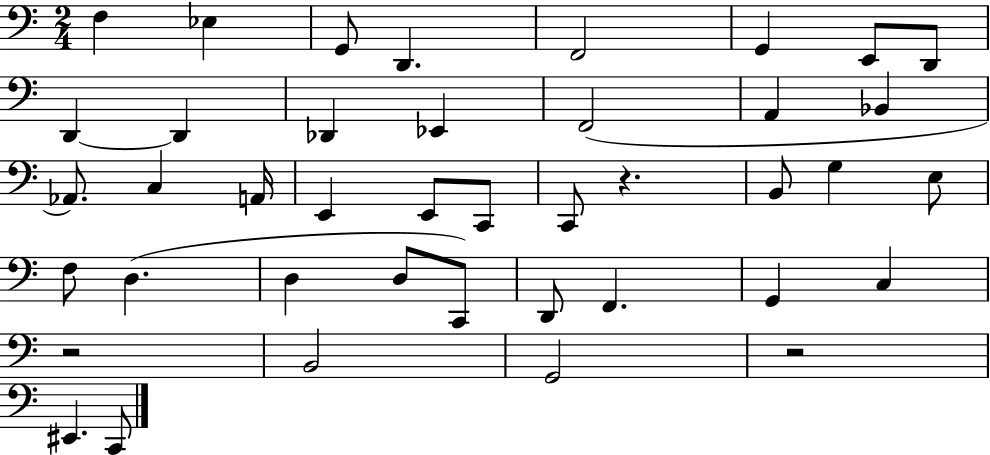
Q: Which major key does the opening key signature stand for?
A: C major